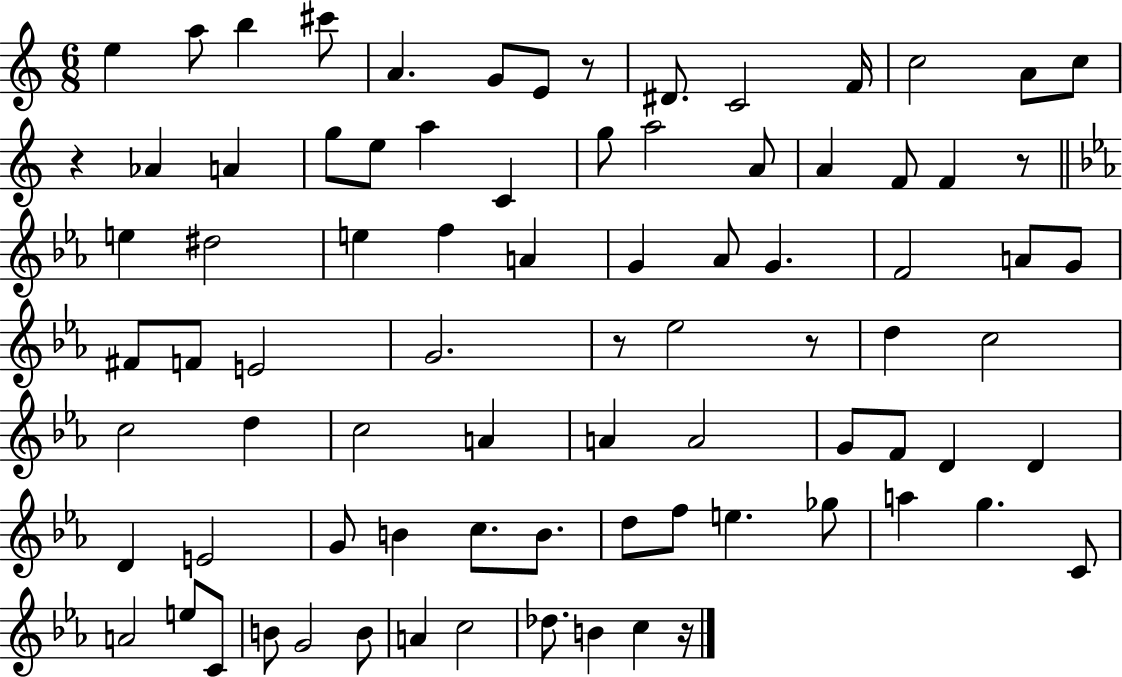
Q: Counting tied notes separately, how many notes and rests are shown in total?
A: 83